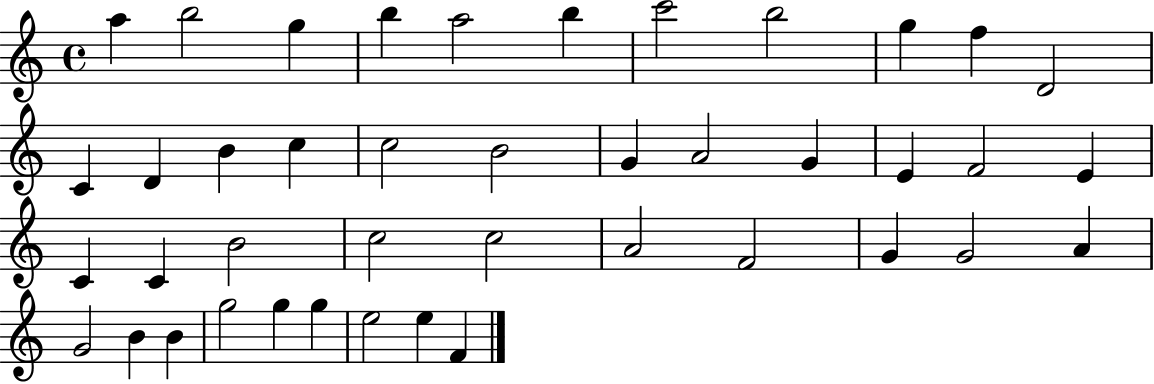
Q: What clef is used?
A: treble